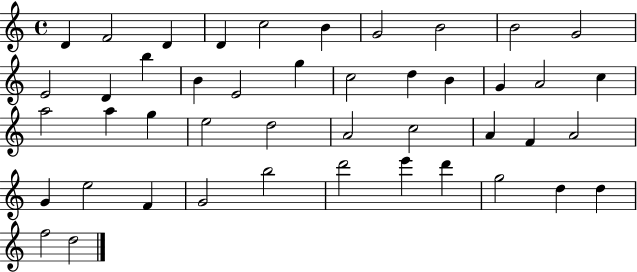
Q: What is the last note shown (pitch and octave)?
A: D5